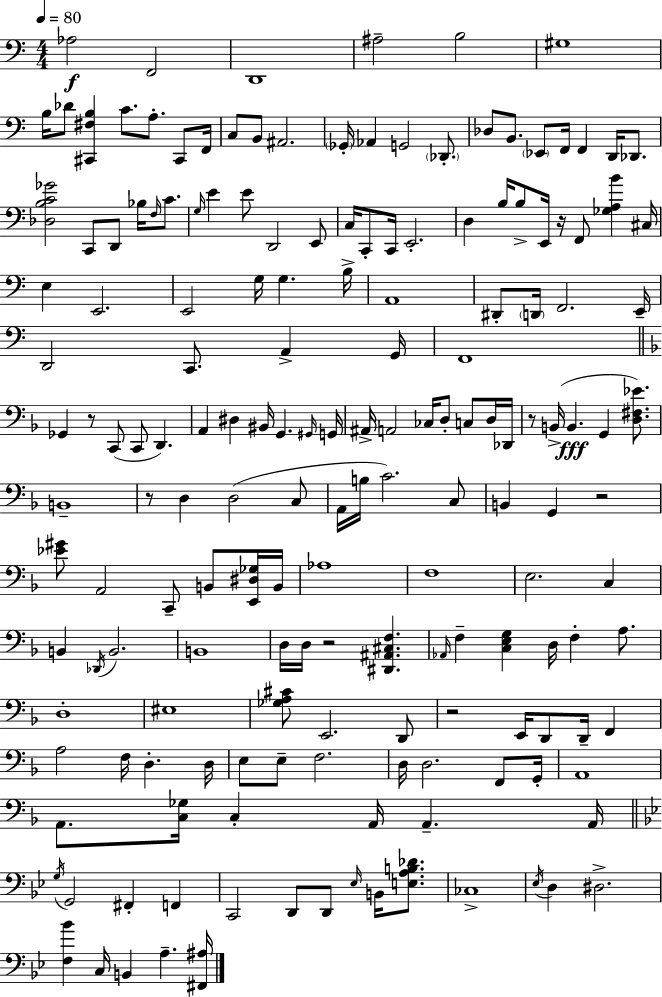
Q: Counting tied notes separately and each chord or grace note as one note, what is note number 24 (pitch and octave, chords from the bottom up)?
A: F2